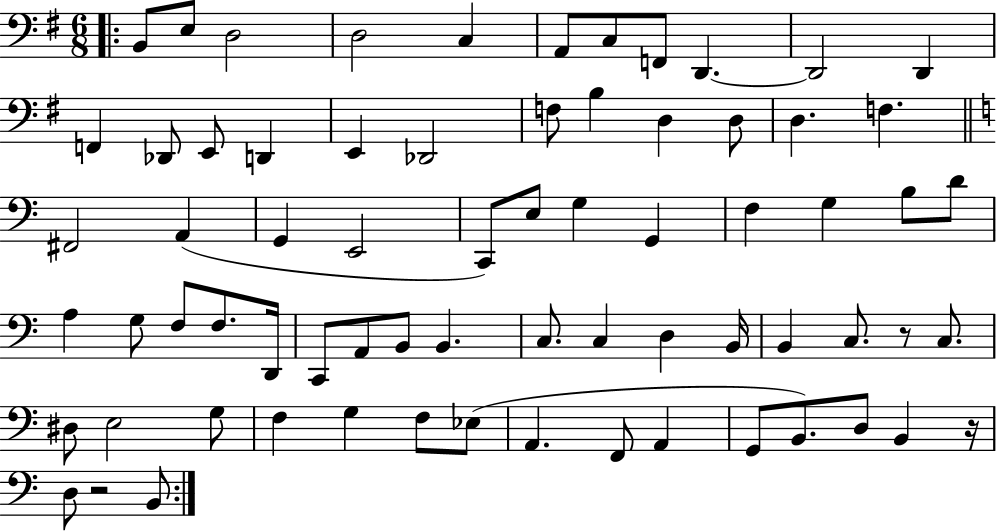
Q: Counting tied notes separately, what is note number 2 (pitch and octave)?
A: E3